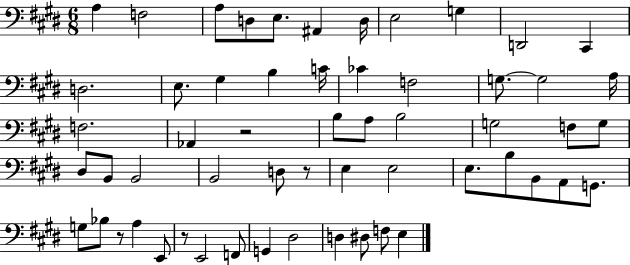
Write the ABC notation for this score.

X:1
T:
M:6/8
L:1/8
K:E clef=bass
A,2 =F,4 | A, =D, E,3/2 ^A,,2 =D,/2 | E,4 =G,2 | =D,,4 C,,2 |
=D,6 | E,3/2 G,2 B,2 =C/2 | _C2 =F,4 | =G,3/2- =G,4 A,/2 |
=F,6 | _A,,2 z4 | B, A, B,4 | =G,4 =F, =G, |
D, B,, B,,4 | B,,4 =D, z | E,2 E,4 | E,3/2 B, B,, A,, =G,,3/2 |
=G, _B, z A,2 E,, | z E,,4 =F,, | =G,,2 D,4 | =D,2 ^D, =F, E,2 |]